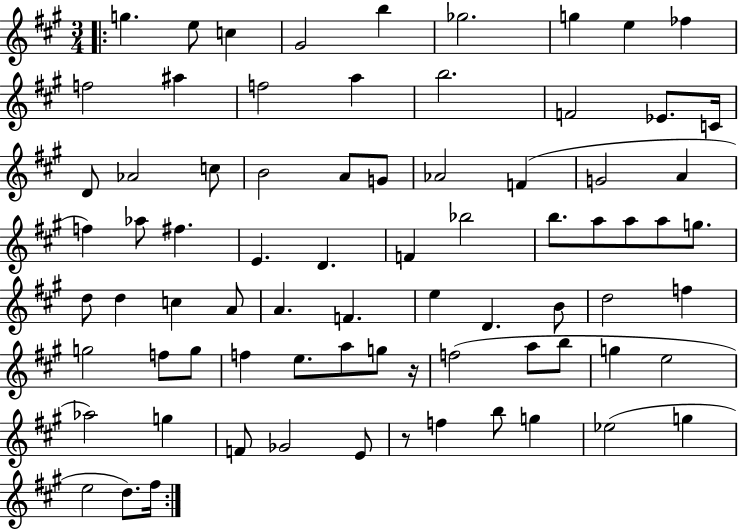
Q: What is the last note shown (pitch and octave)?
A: F#5